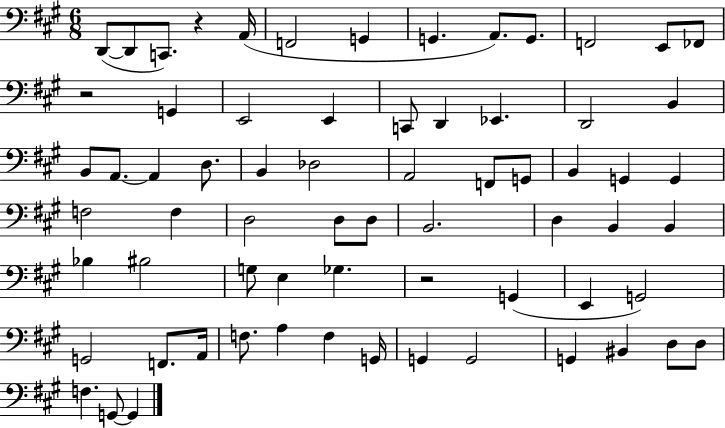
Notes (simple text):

D2/e D2/e C2/e. R/q A2/s F2/h G2/q G2/q. A2/e. G2/e. F2/h E2/e Fb2/e R/h G2/q E2/h E2/q C2/e D2/q Eb2/q. D2/h B2/q B2/e A2/e. A2/q D3/e. B2/q Db3/h A2/h F2/e G2/e B2/q G2/q G2/q F3/h F3/q D3/h D3/e D3/e B2/h. D3/q B2/q B2/q Bb3/q B#3/h G3/e E3/q Gb3/q. R/h G2/q E2/q G2/h G2/h F2/e. A2/s F3/e. A3/q F3/q G2/s G2/q G2/h G2/q B#2/q D3/e D3/e F3/q. G2/e G2/q